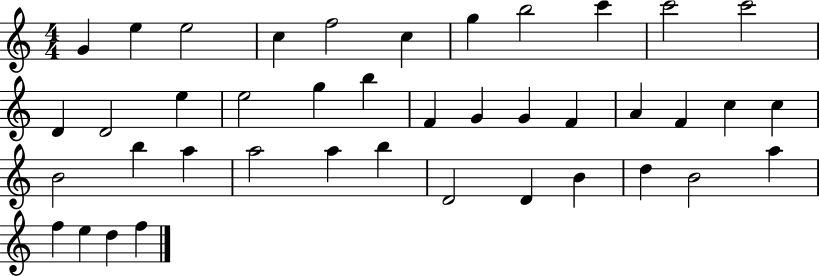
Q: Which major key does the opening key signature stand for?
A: C major